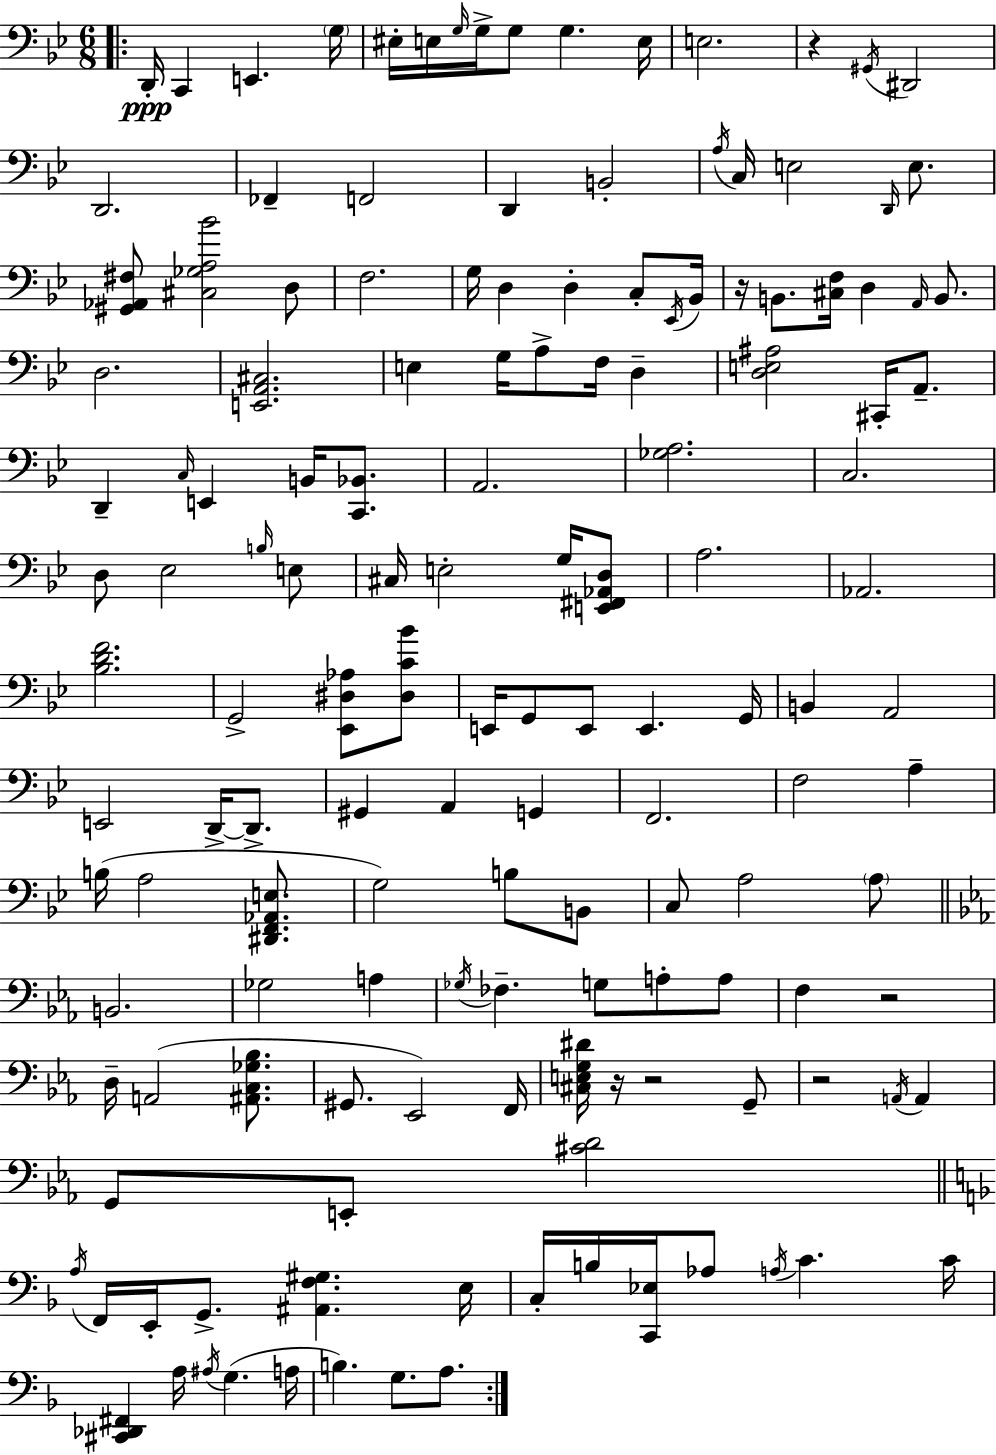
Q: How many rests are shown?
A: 6